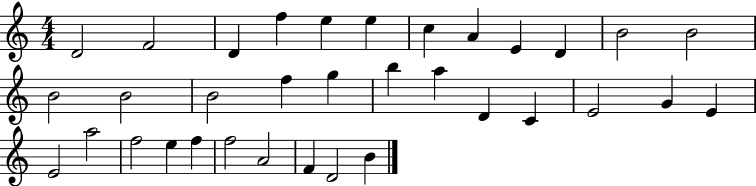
{
  \clef treble
  \numericTimeSignature
  \time 4/4
  \key c \major
  d'2 f'2 | d'4 f''4 e''4 e''4 | c''4 a'4 e'4 d'4 | b'2 b'2 | \break b'2 b'2 | b'2 f''4 g''4 | b''4 a''4 d'4 c'4 | e'2 g'4 e'4 | \break e'2 a''2 | f''2 e''4 f''4 | f''2 a'2 | f'4 d'2 b'4 | \break \bar "|."
}